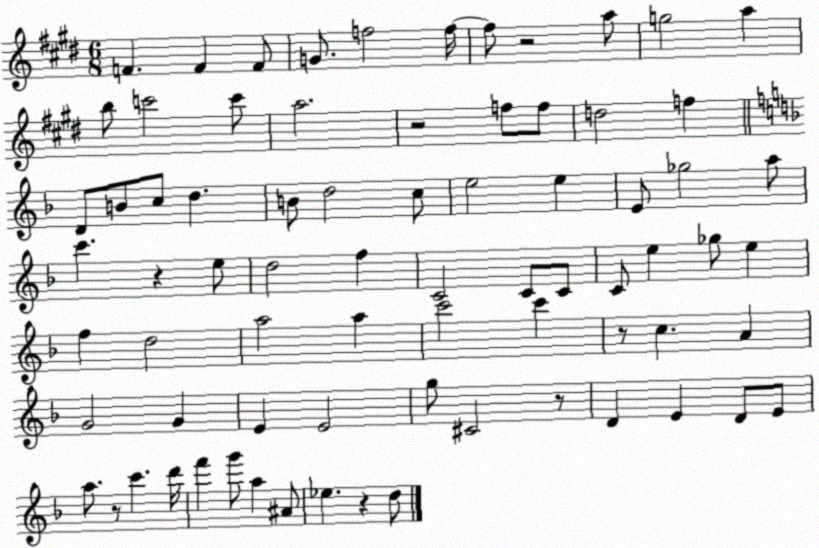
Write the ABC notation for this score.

X:1
T:
M:6/8
L:1/8
K:E
=F3 =F2 =F | =G3/2 =f4 =f/2- | =f z4 a | =g4 a2 |
b =c'4 =c' | a6 | z4 =f =f | =d4 =f2 ||
K:Dm
D =B c d3 | =B d4 c | e4 e2 | E _g4 a |
c'3 z2 e | d4 f2 | C4 C C | C e2 _g e2 |
f2 d4 | a4 a2 | c'4 c'2 | z c3 A2 |
G4 G2 | E2 E4 | g ^C4 z | D2 E2 D E |
a3/2 z c'3 d'/2 | f'2 g' a2 ^A | _e3 z2 d |]